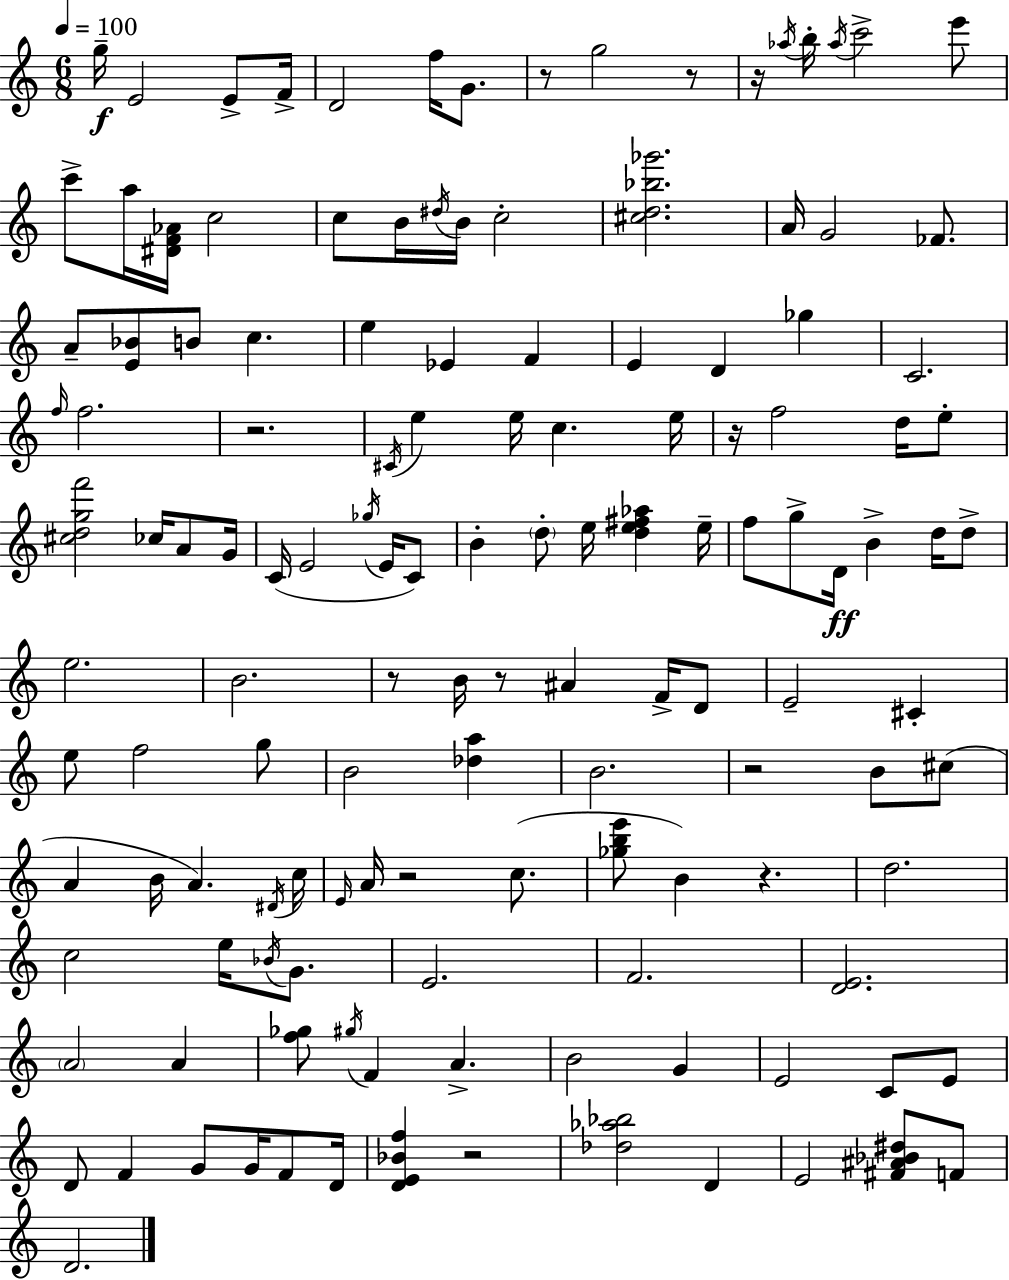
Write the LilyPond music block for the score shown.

{
  \clef treble
  \numericTimeSignature
  \time 6/8
  \key c \major
  \tempo 4 = 100
  g''16--\f e'2 e'8-> f'16-> | d'2 f''16 g'8. | r8 g''2 r8 | r16 \acciaccatura { aes''16 } b''16-. \acciaccatura { aes''16 } c'''2-> e'''8 | \break c'''8-> a''16 <dis' f' aes'>16 c''2 | c''8 b'16 \acciaccatura { dis''16 } b'16 c''2-. | <cis'' d'' bes'' ges'''>2. | a'16 g'2 fes'8. | \break a'8-- <e' bes'>8 b'8 c''4. | e''4 ees'4 f'4 | e'4 d'4 ges''4 | c'2. | \break \grace { f''16 } f''2. | r2. | \acciaccatura { cis'16 } e''4 e''16 c''4. e''16 | r16 f''2 d''16 e''8-. | \break <cis'' d'' g'' f'''>2 ces''16 a'8 g'16 | c'16( e'2 \acciaccatura { ges''16 } e'16 c'8) | b'4-. \parenthesize d''8-. e''16 <d'' e'' fis'' aes''>4 e''16-- | f''8 g''8-> d'16\ff b'4-> d''16 d''8-> | \break e''2. | b'2. | r8 b'16 r8 ais'4 f'16-> d'8 | e'2-- cis'4-. | \break e''8 f''2 g''8 | b'2 <des'' a''>4 | b'2. | r2 b'8 cis''8( | \break a'4 b'16 a'4.) \acciaccatura { dis'16 } c''16 | \grace { e'16 } a'16 r2 c''8.( | <ges'' b'' e'''>8 b'4) r4. | d''2. | \break c''2 e''16 \acciaccatura { bes'16 } g'8. | e'2. | f'2. | <d' e'>2. | \break \parenthesize a'2 a'4 | <f'' ges''>8 \acciaccatura { gis''16 } f'4 a'4.-> | b'2 g'4 | e'2 c'8 e'8 | \break d'8 f'4 g'8 g'16 f'8 d'16 | <d' e' bes' f''>4 r2 | <des'' aes'' bes''>2 d'4 | e'2 <fis' ais' bes' dis''>8 f'8 | \break d'2. | \bar "|."
}